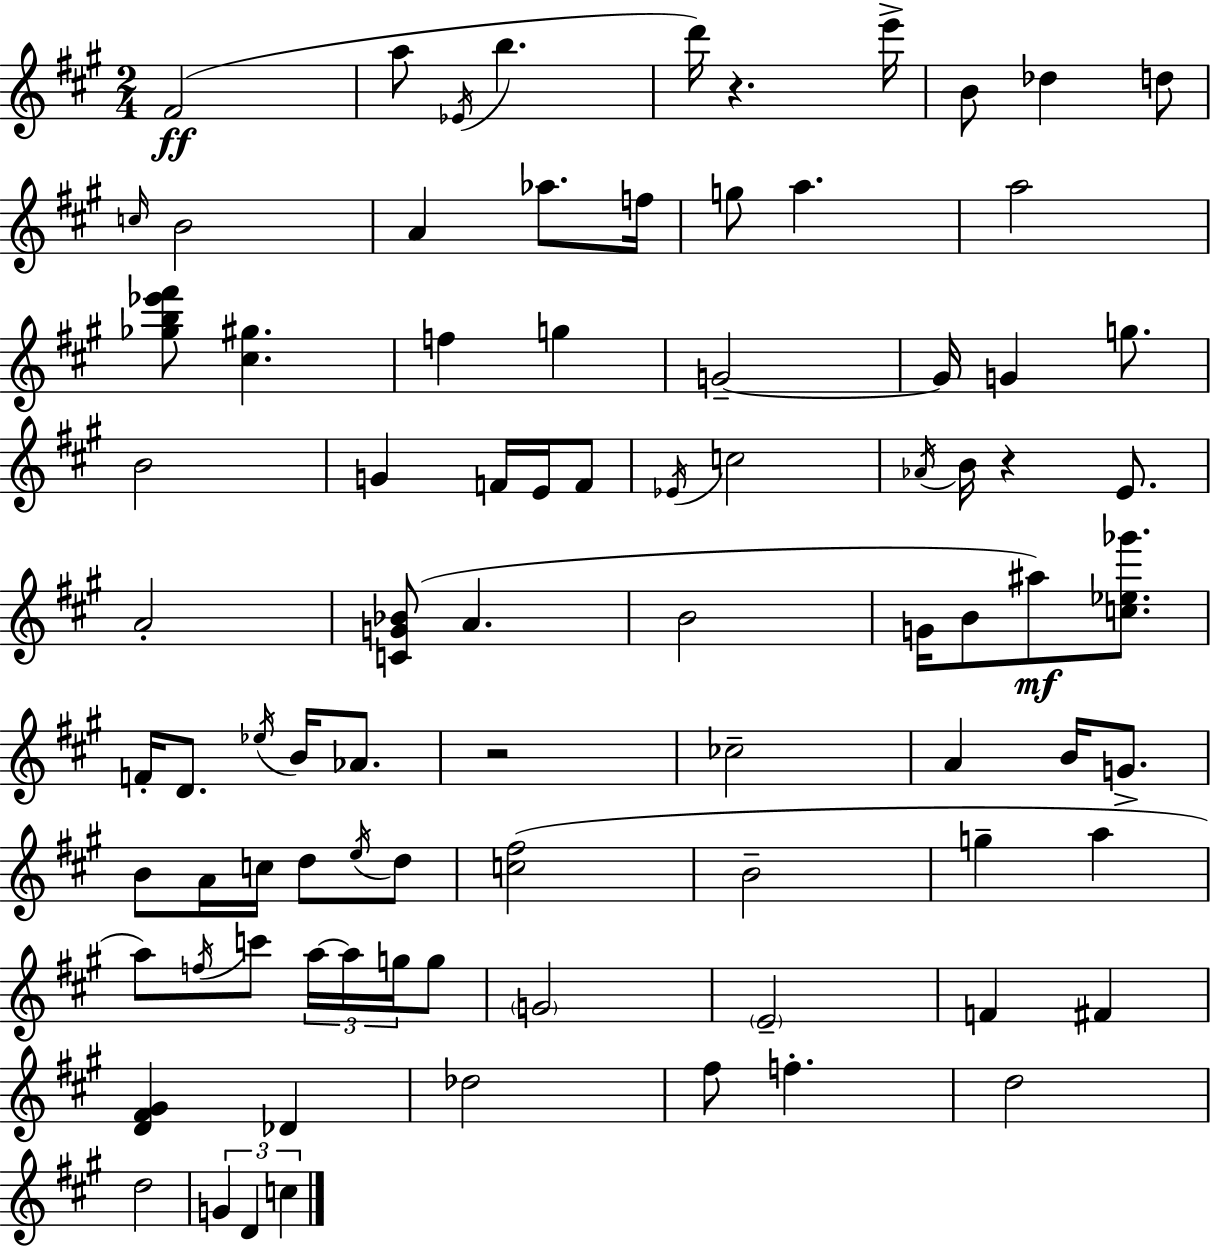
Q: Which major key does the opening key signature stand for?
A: A major